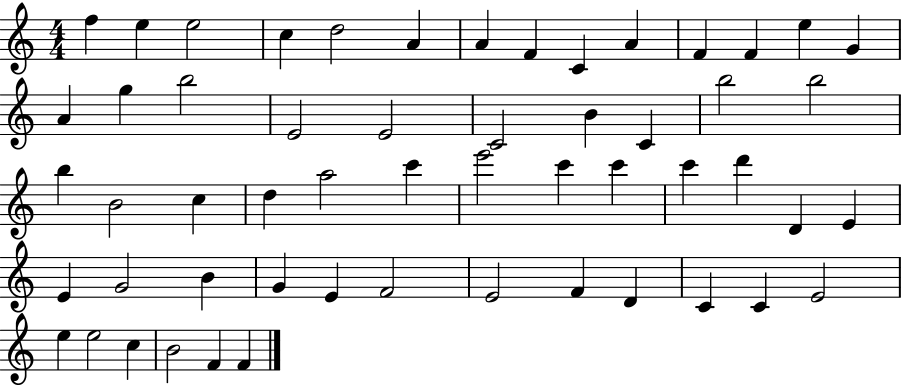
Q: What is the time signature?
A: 4/4